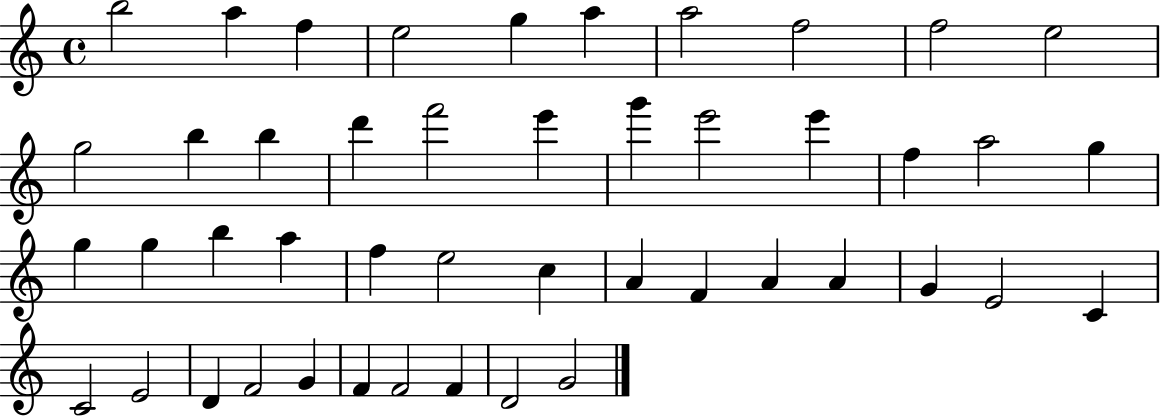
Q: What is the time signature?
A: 4/4